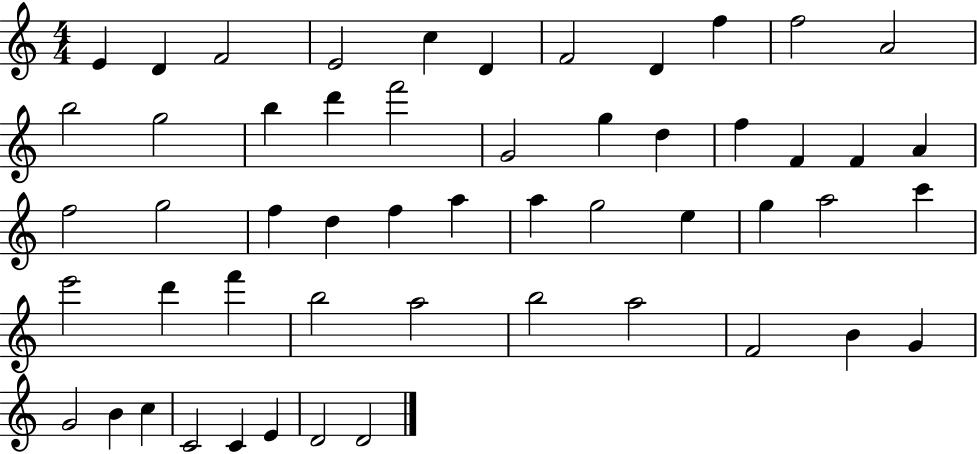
{
  \clef treble
  \numericTimeSignature
  \time 4/4
  \key c \major
  e'4 d'4 f'2 | e'2 c''4 d'4 | f'2 d'4 f''4 | f''2 a'2 | \break b''2 g''2 | b''4 d'''4 f'''2 | g'2 g''4 d''4 | f''4 f'4 f'4 a'4 | \break f''2 g''2 | f''4 d''4 f''4 a''4 | a''4 g''2 e''4 | g''4 a''2 c'''4 | \break e'''2 d'''4 f'''4 | b''2 a''2 | b''2 a''2 | f'2 b'4 g'4 | \break g'2 b'4 c''4 | c'2 c'4 e'4 | d'2 d'2 | \bar "|."
}